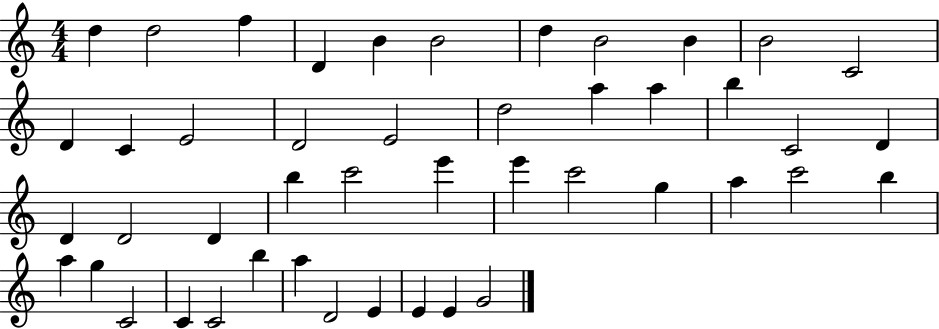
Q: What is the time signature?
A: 4/4